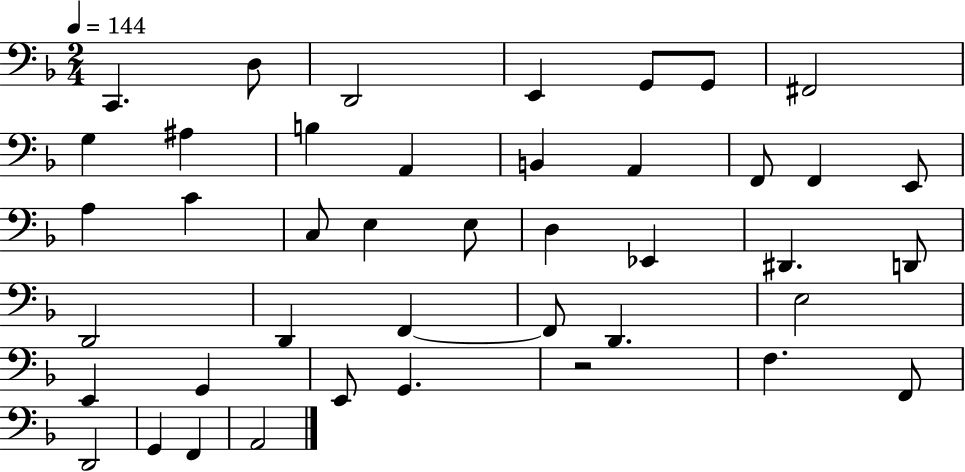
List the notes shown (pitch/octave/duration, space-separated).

C2/q. D3/e D2/h E2/q G2/e G2/e F#2/h G3/q A#3/q B3/q A2/q B2/q A2/q F2/e F2/q E2/e A3/q C4/q C3/e E3/q E3/e D3/q Eb2/q D#2/q. D2/e D2/h D2/q F2/q F2/e D2/q. E3/h E2/q G2/q E2/e G2/q. R/h F3/q. F2/e D2/h G2/q F2/q A2/h